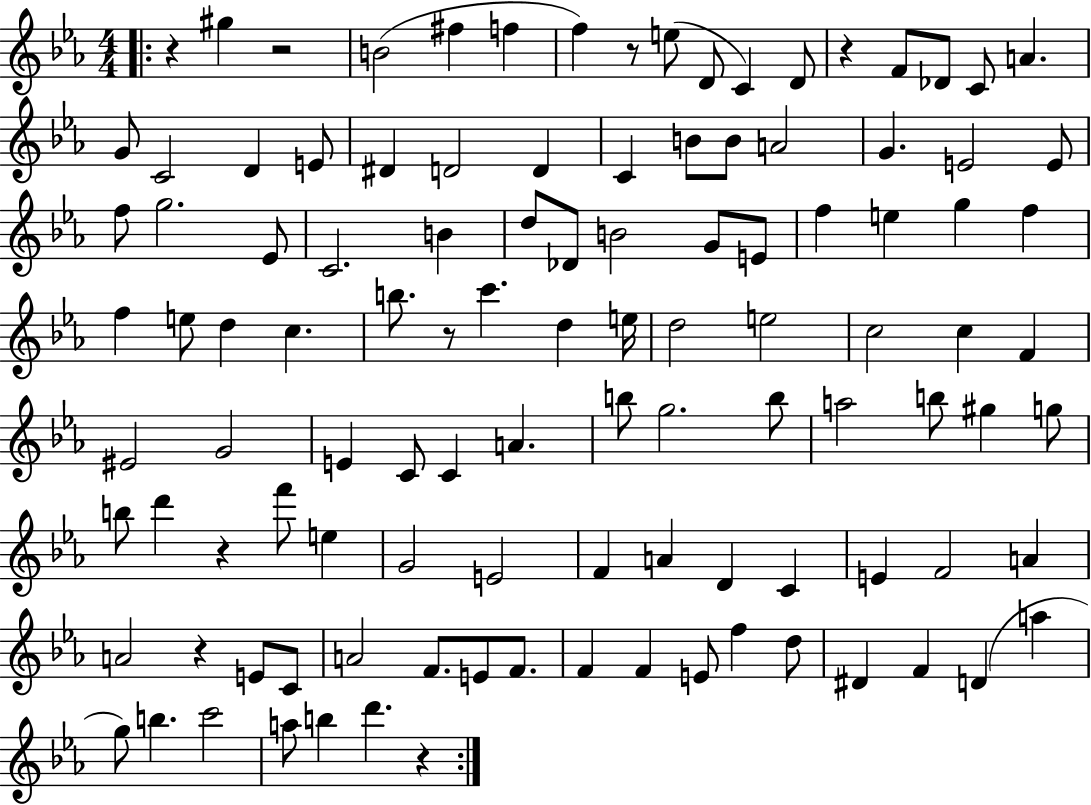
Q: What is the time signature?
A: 4/4